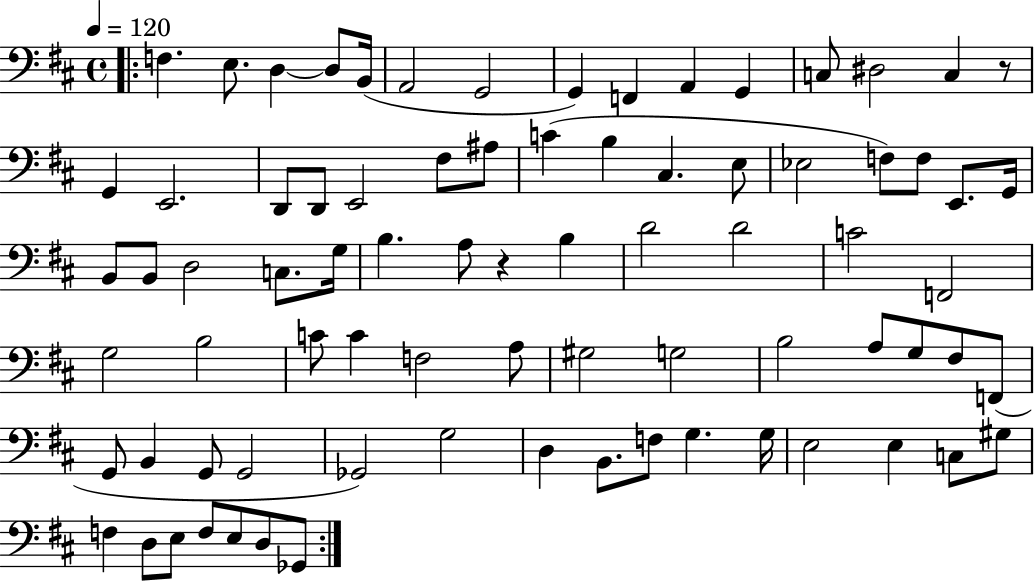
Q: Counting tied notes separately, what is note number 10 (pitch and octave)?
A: A2